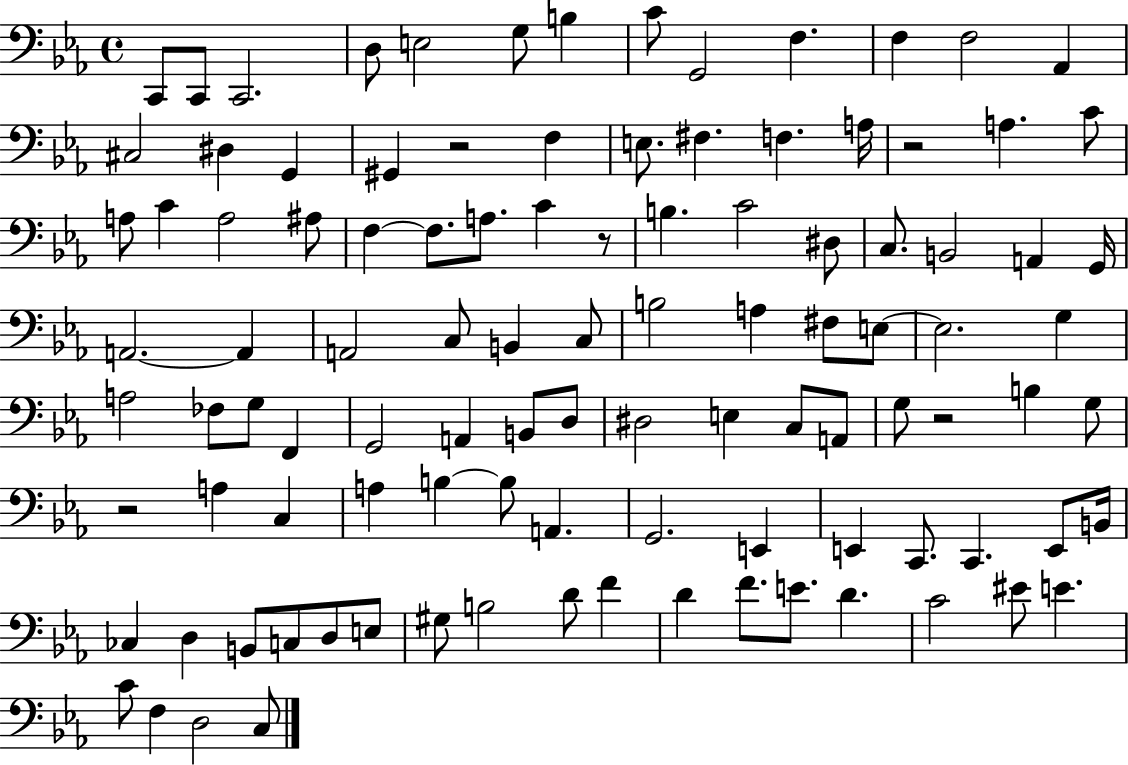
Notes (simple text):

C2/e C2/e C2/h. D3/e E3/h G3/e B3/q C4/e G2/h F3/q. F3/q F3/h Ab2/q C#3/h D#3/q G2/q G#2/q R/h F3/q E3/e. F#3/q. F3/q. A3/s R/h A3/q. C4/e A3/e C4/q A3/h A#3/e F3/q F3/e. A3/e. C4/q R/e B3/q. C4/h D#3/e C3/e. B2/h A2/q G2/s A2/h. A2/q A2/h C3/e B2/q C3/e B3/h A3/q F#3/e E3/e E3/h. G3/q A3/h Fb3/e G3/e F2/q G2/h A2/q B2/e D3/e D#3/h E3/q C3/e A2/e G3/e R/h B3/q G3/e R/h A3/q C3/q A3/q B3/q B3/e A2/q. G2/h. E2/q E2/q C2/e. C2/q. E2/e B2/s Cb3/q D3/q B2/e C3/e D3/e E3/e G#3/e B3/h D4/e F4/q D4/q F4/e. E4/e. D4/q. C4/h E#4/e E4/q. C4/e F3/q D3/h C3/e